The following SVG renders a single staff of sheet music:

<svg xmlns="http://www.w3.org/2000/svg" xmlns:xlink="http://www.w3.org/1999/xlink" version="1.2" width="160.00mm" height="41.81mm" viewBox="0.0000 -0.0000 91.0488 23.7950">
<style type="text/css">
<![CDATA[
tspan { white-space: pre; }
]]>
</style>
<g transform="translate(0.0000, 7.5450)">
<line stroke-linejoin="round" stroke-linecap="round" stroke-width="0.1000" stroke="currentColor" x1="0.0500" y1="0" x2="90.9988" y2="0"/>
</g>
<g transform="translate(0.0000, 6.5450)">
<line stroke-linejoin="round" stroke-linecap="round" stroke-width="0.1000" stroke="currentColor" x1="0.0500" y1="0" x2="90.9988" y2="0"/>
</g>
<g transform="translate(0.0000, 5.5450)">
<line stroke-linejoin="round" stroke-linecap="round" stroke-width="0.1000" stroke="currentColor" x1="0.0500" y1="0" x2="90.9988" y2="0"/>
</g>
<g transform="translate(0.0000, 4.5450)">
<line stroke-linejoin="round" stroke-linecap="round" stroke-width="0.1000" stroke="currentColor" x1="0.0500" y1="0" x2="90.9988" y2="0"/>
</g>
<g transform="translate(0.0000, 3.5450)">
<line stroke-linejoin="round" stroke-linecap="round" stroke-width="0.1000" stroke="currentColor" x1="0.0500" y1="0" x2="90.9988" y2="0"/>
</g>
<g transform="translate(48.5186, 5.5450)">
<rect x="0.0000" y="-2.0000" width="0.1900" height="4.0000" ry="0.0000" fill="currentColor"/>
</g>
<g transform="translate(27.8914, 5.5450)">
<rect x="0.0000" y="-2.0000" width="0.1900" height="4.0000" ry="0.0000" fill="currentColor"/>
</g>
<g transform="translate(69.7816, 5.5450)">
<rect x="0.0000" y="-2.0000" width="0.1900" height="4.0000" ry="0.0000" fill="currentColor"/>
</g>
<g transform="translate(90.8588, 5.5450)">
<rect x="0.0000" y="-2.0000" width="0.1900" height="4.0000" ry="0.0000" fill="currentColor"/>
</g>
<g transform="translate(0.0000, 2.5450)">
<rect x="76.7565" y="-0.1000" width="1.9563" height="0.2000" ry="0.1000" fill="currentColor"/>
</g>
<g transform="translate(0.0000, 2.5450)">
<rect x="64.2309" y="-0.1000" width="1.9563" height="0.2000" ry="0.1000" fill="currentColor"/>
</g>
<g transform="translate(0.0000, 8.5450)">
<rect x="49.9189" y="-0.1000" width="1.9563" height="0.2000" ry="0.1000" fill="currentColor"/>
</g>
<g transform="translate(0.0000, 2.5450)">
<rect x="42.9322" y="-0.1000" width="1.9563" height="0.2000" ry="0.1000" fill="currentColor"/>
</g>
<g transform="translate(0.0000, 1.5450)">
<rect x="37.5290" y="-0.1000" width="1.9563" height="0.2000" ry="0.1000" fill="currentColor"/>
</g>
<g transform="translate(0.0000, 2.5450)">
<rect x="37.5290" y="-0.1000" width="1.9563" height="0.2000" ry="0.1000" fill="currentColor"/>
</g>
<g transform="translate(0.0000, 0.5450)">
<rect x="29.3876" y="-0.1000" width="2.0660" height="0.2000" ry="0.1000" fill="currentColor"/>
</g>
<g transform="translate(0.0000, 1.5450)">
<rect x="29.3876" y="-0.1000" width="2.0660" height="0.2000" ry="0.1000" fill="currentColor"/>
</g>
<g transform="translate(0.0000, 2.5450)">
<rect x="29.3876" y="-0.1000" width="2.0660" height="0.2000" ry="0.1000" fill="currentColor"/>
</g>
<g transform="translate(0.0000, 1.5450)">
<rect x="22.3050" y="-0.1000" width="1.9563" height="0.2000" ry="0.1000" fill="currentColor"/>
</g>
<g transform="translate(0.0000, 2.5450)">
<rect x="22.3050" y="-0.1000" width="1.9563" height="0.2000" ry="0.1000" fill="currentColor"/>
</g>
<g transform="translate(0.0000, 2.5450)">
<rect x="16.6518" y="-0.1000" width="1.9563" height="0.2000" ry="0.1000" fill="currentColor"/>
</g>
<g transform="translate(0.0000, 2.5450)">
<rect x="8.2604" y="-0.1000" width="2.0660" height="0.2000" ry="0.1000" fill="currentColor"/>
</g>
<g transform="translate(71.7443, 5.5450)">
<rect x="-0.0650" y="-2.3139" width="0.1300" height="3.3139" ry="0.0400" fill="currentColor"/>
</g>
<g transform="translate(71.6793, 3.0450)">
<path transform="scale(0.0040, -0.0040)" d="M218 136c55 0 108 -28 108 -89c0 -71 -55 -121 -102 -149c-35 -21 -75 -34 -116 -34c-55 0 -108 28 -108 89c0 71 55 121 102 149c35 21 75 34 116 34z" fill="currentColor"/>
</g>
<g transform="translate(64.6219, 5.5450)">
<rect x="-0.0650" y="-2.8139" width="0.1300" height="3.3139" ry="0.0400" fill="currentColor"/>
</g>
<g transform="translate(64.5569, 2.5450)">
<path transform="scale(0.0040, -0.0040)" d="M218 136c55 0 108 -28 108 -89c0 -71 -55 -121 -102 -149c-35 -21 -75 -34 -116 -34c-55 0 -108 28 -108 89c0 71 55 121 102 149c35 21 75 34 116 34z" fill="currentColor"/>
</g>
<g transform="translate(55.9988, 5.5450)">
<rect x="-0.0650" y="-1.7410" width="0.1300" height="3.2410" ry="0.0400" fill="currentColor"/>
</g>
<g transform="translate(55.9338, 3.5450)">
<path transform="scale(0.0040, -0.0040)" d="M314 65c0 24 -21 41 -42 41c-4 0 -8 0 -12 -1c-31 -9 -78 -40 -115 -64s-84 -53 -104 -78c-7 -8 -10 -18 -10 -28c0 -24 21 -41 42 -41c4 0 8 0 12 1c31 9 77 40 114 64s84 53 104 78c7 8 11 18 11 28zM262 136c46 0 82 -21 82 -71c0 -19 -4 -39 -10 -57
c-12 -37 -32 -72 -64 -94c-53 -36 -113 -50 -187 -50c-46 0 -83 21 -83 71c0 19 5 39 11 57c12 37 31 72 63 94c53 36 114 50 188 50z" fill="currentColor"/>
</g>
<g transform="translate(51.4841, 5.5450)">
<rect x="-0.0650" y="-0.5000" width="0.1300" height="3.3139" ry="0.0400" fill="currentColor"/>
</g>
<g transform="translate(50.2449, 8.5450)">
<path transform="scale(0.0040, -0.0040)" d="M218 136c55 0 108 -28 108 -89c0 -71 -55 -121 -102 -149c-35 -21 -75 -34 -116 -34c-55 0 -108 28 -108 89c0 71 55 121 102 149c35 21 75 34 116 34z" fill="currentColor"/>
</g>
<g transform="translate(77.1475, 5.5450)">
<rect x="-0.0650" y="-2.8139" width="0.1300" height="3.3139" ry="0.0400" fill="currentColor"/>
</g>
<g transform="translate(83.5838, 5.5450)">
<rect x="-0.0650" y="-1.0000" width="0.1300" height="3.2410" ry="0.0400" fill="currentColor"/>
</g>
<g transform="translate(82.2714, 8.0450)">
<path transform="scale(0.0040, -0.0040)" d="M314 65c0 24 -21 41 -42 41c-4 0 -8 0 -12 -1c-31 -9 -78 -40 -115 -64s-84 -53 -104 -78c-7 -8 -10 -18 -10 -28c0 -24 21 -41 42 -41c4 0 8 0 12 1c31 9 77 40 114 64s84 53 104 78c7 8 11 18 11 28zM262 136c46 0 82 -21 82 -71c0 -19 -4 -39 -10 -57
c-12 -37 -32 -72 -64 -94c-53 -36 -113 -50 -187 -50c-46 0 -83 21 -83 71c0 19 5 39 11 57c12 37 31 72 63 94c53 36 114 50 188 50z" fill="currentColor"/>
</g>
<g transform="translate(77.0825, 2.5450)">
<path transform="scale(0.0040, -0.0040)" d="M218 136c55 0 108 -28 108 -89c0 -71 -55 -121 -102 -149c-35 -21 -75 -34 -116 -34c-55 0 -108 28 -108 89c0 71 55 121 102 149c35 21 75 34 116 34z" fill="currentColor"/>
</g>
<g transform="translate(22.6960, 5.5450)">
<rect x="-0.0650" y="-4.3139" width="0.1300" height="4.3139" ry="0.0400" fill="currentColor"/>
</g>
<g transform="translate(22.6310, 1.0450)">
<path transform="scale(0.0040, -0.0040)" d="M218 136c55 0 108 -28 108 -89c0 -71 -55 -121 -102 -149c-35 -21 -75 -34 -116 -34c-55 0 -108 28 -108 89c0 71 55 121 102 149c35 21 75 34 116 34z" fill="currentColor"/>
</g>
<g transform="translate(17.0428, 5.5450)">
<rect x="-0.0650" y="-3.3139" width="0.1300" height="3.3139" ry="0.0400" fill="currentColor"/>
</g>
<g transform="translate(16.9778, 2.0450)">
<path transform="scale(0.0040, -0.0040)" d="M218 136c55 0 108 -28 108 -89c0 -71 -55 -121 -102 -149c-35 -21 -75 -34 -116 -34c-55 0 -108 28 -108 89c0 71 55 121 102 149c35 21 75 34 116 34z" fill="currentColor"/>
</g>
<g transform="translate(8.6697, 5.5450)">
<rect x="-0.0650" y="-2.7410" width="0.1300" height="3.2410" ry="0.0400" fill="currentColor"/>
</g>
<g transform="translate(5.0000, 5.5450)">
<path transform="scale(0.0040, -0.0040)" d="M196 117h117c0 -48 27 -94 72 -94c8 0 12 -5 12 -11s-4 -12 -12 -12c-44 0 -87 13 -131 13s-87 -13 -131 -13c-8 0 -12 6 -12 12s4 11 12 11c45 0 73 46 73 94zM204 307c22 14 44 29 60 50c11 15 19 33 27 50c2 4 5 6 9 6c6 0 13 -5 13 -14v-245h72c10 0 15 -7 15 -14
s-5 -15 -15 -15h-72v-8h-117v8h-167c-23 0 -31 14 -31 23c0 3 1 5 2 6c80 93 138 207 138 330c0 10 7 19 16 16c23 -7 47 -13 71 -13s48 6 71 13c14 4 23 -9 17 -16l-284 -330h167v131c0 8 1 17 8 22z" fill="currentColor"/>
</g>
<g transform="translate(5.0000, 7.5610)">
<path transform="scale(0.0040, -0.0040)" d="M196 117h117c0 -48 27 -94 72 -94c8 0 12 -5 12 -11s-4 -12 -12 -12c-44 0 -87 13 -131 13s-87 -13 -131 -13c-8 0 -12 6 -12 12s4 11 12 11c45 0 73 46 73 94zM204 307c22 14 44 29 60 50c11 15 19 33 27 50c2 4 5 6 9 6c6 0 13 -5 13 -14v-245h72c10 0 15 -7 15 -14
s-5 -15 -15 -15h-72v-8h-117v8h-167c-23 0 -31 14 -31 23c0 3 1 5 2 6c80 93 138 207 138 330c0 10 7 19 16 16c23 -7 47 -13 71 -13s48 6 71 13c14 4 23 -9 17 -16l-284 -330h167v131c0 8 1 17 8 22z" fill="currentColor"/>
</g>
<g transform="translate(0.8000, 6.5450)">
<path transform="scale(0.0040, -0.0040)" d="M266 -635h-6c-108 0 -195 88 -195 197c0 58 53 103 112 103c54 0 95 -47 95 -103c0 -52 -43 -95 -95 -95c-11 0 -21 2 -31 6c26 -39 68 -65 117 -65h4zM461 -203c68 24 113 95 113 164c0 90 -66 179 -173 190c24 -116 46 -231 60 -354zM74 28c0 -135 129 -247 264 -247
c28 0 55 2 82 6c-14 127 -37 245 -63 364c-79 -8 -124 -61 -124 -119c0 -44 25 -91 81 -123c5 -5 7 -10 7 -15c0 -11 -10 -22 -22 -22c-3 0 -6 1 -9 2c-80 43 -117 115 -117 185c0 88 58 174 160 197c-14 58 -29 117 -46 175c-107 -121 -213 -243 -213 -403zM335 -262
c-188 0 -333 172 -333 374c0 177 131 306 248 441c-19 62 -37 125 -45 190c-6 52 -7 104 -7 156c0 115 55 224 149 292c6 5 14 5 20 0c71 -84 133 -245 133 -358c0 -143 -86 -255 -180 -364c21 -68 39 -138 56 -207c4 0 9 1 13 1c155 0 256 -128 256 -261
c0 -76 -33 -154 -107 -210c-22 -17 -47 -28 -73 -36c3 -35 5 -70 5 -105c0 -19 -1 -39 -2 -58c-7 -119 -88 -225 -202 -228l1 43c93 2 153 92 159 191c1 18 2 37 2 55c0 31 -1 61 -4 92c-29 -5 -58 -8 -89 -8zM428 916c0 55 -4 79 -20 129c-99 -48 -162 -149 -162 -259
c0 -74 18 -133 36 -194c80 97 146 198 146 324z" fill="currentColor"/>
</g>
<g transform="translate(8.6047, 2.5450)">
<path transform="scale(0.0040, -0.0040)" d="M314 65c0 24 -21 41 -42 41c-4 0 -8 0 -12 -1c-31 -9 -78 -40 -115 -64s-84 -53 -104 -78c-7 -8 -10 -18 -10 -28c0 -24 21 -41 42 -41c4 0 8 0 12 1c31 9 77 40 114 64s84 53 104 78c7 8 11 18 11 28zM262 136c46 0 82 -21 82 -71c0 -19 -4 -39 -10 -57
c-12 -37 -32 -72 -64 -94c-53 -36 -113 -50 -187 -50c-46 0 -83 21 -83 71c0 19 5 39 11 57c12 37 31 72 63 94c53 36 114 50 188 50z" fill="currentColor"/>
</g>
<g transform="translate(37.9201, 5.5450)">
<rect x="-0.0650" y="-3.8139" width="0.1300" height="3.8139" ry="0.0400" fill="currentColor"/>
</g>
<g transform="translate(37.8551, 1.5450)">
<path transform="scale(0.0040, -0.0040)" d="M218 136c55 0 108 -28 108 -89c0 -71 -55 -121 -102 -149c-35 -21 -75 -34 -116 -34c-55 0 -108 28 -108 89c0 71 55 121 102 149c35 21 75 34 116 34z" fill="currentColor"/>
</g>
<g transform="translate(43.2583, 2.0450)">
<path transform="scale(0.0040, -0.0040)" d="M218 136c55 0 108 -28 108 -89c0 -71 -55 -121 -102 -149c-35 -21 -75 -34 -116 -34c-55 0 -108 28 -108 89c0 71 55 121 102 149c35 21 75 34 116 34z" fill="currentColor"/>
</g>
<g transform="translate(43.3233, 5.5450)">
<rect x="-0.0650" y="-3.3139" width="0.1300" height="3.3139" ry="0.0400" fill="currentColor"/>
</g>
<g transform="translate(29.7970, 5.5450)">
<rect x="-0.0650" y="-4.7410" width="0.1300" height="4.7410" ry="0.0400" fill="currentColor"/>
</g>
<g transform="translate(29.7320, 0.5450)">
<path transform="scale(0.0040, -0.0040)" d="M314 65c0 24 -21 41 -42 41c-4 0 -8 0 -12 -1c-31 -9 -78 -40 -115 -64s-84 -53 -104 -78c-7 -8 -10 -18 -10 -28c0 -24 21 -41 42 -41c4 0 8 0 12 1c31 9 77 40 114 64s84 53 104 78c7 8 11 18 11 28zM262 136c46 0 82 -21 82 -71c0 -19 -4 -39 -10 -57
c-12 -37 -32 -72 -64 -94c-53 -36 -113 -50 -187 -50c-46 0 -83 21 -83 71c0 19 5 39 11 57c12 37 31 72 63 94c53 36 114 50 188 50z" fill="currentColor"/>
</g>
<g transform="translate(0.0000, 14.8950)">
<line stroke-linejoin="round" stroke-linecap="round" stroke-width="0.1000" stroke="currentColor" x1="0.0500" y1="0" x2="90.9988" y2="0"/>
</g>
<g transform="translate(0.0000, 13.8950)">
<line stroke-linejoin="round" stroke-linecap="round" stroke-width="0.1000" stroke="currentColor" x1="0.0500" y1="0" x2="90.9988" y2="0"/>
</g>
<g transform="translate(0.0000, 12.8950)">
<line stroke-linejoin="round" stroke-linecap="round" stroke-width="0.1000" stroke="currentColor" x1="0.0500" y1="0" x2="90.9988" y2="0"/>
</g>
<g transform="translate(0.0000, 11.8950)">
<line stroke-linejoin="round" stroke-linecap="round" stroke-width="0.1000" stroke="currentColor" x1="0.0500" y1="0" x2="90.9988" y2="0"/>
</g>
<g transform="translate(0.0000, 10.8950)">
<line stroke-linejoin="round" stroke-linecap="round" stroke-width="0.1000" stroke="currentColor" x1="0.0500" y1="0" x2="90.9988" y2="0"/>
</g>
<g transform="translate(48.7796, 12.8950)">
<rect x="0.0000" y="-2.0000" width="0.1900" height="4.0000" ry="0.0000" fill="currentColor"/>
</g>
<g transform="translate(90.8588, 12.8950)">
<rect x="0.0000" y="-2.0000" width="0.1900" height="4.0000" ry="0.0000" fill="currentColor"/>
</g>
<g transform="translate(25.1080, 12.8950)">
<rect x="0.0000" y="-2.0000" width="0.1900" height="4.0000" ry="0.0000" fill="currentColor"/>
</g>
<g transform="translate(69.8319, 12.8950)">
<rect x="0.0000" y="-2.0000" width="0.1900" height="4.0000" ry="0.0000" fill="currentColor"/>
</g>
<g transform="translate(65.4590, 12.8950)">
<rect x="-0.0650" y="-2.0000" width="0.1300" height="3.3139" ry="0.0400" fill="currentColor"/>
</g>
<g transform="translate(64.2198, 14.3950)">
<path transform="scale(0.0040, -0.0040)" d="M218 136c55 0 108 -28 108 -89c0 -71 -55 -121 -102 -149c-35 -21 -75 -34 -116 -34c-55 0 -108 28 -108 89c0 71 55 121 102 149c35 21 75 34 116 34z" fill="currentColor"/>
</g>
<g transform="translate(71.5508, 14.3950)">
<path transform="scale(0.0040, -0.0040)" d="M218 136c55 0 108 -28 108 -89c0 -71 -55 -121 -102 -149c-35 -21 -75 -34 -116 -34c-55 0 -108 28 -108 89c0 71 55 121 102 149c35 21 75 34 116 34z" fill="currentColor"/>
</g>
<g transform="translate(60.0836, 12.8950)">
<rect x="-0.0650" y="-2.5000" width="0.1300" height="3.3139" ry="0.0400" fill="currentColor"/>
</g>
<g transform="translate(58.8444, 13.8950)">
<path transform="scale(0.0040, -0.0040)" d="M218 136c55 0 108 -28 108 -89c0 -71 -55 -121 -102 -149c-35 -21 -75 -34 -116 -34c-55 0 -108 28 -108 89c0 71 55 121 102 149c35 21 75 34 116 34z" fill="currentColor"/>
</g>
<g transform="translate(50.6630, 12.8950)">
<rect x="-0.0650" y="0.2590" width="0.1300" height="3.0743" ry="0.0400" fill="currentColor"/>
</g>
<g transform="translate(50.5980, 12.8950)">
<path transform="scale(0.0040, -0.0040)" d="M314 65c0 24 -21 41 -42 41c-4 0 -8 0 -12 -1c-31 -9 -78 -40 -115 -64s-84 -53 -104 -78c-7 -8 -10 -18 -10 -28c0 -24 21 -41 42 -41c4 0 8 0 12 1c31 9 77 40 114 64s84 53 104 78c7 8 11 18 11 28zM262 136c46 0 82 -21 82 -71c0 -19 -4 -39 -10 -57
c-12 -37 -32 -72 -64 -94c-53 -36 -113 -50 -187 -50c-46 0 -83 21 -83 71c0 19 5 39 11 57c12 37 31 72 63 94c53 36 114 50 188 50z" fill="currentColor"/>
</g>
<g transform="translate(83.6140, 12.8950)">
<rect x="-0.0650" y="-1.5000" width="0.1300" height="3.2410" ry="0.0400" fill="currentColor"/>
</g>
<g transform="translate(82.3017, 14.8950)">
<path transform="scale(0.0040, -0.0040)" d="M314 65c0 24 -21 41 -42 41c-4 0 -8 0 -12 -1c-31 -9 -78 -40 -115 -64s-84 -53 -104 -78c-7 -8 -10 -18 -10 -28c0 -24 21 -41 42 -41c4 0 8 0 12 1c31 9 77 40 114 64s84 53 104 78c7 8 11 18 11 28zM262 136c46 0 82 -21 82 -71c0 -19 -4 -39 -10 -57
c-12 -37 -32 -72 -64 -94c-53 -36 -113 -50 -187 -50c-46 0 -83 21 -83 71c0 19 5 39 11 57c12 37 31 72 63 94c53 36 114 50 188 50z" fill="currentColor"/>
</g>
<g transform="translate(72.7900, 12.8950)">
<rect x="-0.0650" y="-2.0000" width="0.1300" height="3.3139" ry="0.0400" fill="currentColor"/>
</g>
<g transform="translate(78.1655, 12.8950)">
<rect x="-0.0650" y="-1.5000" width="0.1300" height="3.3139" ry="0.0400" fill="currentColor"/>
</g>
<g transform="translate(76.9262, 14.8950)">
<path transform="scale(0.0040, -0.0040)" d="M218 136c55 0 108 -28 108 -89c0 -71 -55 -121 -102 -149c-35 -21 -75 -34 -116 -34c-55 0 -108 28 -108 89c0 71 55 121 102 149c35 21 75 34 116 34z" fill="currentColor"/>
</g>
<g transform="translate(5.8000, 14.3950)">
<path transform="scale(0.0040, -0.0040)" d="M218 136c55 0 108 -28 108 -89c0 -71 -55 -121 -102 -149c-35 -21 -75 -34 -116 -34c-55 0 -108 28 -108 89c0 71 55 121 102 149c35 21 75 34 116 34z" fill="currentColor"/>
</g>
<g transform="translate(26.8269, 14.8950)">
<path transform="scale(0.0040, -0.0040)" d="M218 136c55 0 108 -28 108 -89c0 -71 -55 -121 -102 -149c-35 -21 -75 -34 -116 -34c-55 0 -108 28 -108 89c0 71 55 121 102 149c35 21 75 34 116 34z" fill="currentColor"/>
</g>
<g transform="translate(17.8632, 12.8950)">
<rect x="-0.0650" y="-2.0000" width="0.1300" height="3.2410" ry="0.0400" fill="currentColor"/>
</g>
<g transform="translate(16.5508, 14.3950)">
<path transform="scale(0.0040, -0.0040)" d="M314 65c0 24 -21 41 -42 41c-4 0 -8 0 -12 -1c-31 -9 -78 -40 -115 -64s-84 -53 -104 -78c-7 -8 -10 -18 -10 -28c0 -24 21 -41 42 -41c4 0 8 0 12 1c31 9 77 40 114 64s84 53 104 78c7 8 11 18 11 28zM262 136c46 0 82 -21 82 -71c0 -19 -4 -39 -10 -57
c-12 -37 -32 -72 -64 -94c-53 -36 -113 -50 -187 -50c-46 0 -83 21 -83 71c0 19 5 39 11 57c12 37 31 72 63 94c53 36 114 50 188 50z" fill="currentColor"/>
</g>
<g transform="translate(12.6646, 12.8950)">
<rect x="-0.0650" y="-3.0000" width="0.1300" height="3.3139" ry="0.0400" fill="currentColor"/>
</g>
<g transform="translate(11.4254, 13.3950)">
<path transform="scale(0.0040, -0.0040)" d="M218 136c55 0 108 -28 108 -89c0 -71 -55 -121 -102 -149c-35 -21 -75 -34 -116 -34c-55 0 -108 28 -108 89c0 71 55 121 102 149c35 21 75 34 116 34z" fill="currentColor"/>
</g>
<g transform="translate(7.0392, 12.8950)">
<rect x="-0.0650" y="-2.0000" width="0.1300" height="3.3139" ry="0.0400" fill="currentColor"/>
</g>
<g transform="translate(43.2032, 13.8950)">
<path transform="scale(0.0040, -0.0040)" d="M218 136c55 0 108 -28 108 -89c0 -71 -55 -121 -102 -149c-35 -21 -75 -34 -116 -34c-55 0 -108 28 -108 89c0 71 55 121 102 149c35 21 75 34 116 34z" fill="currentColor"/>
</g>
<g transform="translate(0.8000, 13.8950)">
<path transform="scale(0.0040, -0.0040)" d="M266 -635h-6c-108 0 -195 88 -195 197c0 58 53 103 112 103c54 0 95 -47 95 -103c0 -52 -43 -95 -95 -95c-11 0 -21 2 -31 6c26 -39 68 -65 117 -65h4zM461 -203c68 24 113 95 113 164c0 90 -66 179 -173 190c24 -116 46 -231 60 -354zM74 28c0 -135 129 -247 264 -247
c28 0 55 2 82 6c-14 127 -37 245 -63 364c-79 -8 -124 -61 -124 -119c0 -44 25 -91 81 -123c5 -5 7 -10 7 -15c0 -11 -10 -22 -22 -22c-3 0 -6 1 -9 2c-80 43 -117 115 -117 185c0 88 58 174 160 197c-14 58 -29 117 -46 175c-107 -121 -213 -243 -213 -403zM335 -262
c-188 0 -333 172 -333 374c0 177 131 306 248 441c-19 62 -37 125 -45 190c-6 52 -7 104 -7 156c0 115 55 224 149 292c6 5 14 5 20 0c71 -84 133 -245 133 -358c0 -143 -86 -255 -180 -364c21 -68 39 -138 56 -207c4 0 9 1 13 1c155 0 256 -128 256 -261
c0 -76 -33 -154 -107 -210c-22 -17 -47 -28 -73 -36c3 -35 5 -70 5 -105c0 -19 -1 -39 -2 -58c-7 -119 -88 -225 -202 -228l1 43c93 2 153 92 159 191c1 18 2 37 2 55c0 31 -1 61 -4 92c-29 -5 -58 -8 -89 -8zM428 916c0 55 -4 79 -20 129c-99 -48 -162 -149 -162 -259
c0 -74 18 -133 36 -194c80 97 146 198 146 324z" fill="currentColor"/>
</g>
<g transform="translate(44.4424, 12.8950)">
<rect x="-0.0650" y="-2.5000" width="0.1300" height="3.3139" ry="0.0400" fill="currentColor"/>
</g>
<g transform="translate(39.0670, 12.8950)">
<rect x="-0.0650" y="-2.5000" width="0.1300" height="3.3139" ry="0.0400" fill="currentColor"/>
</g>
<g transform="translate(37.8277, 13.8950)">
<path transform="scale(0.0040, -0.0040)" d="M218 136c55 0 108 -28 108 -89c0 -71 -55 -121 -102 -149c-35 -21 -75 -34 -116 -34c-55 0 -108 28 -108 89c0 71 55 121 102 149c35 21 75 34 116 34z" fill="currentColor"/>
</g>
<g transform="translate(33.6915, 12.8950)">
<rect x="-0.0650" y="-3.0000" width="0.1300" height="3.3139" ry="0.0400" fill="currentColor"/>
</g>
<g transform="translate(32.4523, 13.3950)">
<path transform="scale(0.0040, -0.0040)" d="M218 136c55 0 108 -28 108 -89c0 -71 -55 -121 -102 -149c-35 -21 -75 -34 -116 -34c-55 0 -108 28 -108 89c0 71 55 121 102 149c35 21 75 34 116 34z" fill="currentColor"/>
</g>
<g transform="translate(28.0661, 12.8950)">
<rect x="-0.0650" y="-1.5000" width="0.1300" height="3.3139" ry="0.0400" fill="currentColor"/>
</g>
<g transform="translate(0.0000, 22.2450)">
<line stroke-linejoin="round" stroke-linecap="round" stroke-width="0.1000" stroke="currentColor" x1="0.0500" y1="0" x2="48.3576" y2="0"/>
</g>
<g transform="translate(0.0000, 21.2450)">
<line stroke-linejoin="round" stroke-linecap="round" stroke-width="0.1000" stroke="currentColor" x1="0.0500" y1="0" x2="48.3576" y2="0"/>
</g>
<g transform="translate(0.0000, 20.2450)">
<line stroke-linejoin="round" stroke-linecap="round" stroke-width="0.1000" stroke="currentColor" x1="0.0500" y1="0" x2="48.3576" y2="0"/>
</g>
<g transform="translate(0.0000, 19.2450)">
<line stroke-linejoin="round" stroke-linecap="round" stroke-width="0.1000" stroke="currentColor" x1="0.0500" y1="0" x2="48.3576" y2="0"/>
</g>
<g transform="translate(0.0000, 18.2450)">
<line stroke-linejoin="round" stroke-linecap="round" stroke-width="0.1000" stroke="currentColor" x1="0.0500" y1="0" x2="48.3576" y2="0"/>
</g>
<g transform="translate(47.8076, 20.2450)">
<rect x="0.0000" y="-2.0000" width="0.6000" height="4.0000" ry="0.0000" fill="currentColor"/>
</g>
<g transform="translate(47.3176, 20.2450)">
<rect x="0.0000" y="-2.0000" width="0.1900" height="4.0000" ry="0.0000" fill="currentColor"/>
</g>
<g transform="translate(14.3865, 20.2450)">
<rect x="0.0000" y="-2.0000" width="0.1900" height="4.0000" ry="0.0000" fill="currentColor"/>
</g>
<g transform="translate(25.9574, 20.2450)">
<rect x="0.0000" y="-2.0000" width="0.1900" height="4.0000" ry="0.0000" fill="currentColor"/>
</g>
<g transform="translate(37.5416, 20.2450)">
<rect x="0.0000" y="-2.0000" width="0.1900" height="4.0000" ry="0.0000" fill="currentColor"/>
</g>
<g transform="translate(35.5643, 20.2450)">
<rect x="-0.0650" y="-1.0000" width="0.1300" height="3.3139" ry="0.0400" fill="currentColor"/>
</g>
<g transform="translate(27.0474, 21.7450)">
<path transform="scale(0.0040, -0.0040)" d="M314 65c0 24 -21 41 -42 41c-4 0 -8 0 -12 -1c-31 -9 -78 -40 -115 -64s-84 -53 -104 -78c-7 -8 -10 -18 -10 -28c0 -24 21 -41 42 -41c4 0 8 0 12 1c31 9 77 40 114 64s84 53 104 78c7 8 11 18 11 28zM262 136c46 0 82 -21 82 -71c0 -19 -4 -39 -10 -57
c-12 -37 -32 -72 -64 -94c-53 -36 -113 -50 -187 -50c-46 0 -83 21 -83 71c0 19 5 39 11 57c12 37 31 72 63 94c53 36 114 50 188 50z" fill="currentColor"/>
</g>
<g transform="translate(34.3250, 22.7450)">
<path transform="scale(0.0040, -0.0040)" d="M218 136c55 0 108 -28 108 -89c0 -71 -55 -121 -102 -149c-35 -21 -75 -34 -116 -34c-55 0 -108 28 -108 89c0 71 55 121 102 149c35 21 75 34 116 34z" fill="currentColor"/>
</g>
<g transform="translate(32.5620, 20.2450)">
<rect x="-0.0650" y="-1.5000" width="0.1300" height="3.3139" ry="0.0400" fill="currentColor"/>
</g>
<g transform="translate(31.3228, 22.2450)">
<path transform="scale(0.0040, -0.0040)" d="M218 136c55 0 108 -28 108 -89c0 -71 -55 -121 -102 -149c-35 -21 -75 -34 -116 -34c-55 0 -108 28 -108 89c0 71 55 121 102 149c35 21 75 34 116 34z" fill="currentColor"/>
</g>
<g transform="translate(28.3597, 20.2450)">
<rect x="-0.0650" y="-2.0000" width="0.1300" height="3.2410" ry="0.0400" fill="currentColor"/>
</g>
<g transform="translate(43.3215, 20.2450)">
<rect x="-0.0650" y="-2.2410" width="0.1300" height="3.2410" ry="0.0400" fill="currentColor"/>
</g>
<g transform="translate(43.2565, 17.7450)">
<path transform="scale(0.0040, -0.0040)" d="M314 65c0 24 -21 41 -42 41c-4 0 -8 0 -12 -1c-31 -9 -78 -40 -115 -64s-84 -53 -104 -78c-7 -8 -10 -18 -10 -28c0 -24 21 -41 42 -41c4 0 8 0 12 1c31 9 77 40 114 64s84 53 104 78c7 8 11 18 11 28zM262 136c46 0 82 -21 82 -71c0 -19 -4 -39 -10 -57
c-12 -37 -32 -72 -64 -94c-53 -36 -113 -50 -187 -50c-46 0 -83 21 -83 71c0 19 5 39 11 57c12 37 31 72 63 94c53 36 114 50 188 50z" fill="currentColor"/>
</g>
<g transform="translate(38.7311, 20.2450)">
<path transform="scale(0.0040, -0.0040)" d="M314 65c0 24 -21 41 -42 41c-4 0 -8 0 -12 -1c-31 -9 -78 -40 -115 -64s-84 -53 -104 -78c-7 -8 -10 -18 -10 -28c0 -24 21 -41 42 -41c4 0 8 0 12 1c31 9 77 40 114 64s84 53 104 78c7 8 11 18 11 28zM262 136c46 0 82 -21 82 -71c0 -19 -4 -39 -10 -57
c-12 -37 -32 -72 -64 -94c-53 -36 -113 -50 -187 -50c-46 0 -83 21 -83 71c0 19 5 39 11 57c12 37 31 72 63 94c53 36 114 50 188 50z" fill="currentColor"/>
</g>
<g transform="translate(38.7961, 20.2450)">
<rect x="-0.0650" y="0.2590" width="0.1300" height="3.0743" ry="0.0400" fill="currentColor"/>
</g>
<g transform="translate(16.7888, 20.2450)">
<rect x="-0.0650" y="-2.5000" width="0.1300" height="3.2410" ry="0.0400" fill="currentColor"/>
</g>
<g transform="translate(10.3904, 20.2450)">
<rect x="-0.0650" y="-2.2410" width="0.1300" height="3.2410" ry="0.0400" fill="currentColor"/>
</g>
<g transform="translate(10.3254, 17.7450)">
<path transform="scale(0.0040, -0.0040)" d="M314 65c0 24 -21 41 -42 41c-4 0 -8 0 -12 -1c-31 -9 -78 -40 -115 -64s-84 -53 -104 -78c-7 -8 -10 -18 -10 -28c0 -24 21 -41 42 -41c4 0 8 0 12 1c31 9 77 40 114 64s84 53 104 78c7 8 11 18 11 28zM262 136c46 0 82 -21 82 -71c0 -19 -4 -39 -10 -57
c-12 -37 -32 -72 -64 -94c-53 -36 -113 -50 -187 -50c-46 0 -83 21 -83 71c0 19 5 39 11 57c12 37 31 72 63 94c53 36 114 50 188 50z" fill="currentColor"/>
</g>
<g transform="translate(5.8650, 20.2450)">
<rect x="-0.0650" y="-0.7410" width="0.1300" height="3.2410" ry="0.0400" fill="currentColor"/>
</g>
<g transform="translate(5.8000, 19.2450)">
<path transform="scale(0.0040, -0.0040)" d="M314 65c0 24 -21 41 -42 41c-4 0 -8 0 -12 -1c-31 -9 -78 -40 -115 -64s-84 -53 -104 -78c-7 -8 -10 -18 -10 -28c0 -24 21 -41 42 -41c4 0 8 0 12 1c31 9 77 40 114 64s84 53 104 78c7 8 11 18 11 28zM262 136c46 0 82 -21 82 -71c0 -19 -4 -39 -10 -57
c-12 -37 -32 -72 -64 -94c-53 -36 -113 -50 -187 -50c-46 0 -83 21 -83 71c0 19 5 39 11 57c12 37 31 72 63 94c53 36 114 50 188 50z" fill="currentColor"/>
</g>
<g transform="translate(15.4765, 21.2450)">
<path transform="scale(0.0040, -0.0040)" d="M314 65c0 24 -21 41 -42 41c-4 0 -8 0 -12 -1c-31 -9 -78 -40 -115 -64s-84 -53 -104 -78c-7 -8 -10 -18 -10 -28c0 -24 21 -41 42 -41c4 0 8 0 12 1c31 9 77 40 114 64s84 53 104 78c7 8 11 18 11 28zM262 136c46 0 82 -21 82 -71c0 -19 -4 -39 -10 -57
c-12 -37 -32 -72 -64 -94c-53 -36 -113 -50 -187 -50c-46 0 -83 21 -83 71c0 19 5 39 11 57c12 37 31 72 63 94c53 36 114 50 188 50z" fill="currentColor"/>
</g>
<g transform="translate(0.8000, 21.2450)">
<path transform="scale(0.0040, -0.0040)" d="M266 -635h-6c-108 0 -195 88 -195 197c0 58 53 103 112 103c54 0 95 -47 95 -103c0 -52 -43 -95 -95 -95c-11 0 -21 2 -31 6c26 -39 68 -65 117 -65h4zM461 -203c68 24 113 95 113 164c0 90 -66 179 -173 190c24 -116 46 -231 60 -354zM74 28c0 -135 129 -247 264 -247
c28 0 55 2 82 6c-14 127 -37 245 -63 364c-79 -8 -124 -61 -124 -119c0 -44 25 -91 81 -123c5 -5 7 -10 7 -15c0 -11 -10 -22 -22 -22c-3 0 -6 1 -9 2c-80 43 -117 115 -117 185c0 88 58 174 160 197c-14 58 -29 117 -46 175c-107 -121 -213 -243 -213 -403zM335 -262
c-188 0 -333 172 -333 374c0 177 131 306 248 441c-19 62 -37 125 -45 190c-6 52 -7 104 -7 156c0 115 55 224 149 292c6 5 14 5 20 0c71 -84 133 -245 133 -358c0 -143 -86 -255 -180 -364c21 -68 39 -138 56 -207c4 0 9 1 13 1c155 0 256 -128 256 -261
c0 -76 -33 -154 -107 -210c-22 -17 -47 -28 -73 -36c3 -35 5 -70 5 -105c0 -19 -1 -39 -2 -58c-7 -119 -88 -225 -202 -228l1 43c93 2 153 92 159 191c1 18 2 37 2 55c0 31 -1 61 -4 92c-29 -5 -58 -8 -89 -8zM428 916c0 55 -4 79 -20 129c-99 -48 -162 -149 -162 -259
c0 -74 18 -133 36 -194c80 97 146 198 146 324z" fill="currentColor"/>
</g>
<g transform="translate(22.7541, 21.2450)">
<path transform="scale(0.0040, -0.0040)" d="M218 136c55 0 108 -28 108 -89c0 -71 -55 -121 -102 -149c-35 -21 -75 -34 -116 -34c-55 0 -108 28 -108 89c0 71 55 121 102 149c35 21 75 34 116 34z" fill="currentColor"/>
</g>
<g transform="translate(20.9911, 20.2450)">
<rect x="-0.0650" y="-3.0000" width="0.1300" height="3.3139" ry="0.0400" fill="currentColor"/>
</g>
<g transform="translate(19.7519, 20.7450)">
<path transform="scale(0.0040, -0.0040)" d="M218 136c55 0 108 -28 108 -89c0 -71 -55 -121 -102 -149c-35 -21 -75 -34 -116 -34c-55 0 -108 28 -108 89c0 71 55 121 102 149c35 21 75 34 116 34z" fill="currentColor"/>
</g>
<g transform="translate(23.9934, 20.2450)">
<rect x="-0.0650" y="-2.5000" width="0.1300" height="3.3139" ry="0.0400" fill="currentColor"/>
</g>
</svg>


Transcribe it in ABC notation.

X:1
T:
M:4/4
L:1/8
K:C
a4 b2 d'2 | e'4 c'2 b2 | C2 f4 a2 | g2 a2 D4 |
F2 A2 F4 | E2 A2 G2 G2 | B4 G2 F2 | F2 E2 E4 |
d4 g4 | G4 A2 G2 | F4 E2 D2 | B4 g4 |]